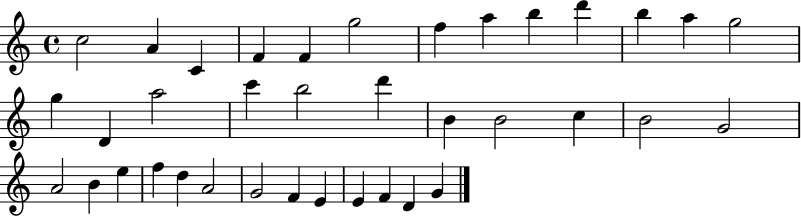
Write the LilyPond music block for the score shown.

{
  \clef treble
  \time 4/4
  \defaultTimeSignature
  \key c \major
  c''2 a'4 c'4 | f'4 f'4 g''2 | f''4 a''4 b''4 d'''4 | b''4 a''4 g''2 | \break g''4 d'4 a''2 | c'''4 b''2 d'''4 | b'4 b'2 c''4 | b'2 g'2 | \break a'2 b'4 e''4 | f''4 d''4 a'2 | g'2 f'4 e'4 | e'4 f'4 d'4 g'4 | \break \bar "|."
}